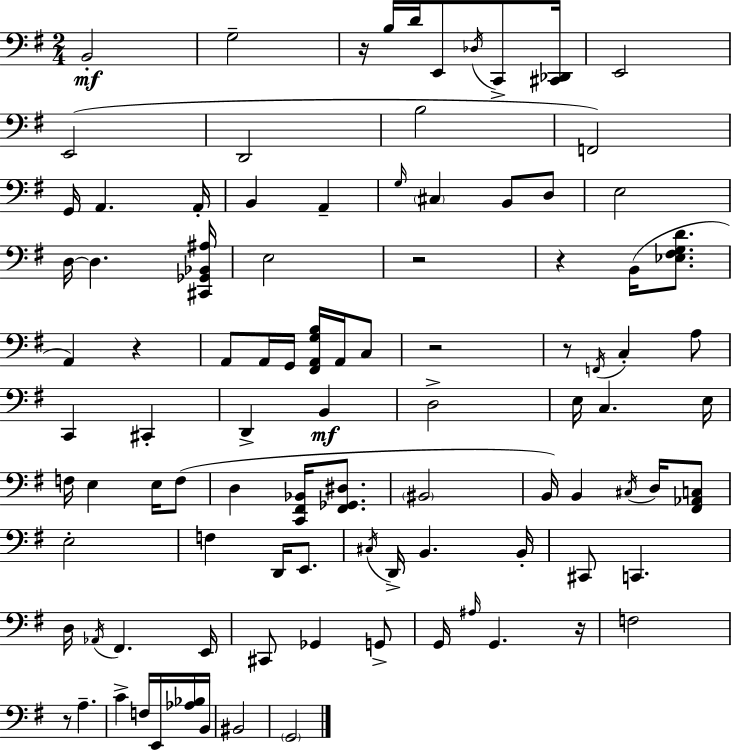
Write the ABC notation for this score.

X:1
T:
M:2/4
L:1/8
K:Em clef=bass
!mf!.B,,4 | !tenuto!G,4 | z/2 B,/2 D/2 E,, {/_D,/2} !accent!C,, [^C,,_D,,]/2 | E,,4 |
(E,,4 | D,,4 | B,4 | =F,,4) |
G,,/2 A,,3 .A,,/2 | B,,2 !tenuto!A,,2 | {G,/2} ^C,2 B,, D, | E,4 |
D,/2- D,3 [^C,,_G,,_B,,^A,]/2 | E,4 | z4 | z2 (B,,/2 [_E,F,G,D]3/2 |
A,,2) z2 | A,, A,,/2 G,,/2 [F,,A,,G,B,]/2 A,,/2 C, | z4 | z {/=F,,/2} .C,2 A, |
C,,2 .^C,,2 | !accent!D,,2 !mf!B,,2 | !accent!D,4 | E,/2 C,3 E,/2 |
=F,/2 E,2 E,/2 (=F, | D,2 [C,,F,,_B,,]/2 [F,,_G,,^D,]3/2 | ^B,,4 | B,,/2) B,,2 {/^C,/2} D,/2 [F,,_A,,=C,] |
.E,4 | =F,2 D,,/2 E,,3/2 | {/^C,/2} !accent!D,,/2 B,,3 .B,,/2 | ^C,, =C,,3 |
D,/2 {/_A,,/2} F,,3 E,,/2 | ^C,, _G,,2 !accent!=G,, | G,,/2 {^A,/2} G,,3 z/2 | =F,4 |
z !tenuto!A,3 | !accent!C2 =F,/2 E,,/2 [_A,_B,]/2 =B,,/2 | ^B,,4 | G,,4 |]